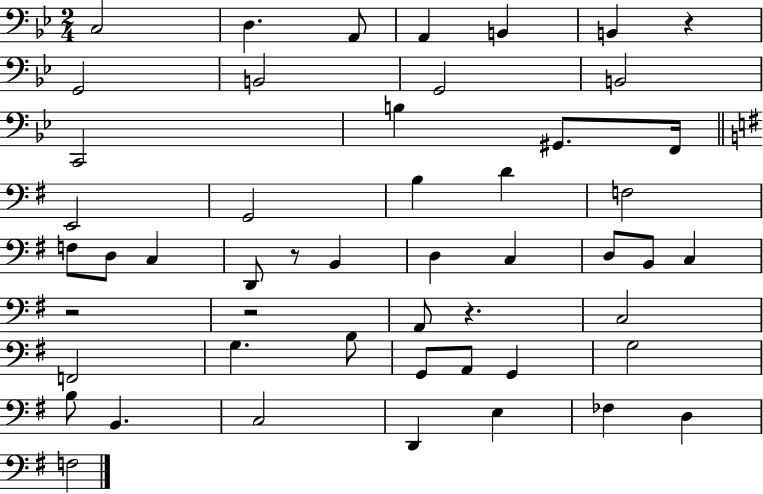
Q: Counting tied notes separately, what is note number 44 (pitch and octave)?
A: Fb3